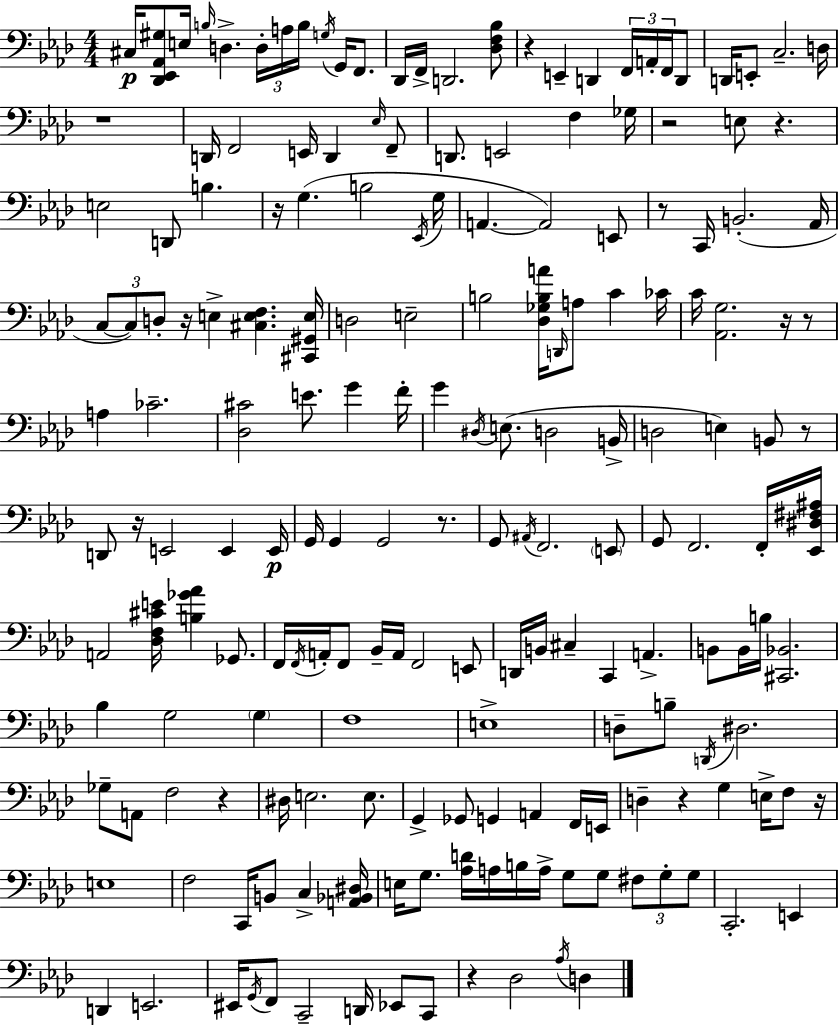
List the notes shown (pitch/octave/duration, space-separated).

C#3/s [Db2,Eb2,Ab2,G#3]/e E3/s {B3/s} D3/q. 3(D3/s A3/s B3/s) {G3/s} G2/s F2/e. Db2/s F2/s D2/h. [Db3,F3,Bb3]/e R/q E2/q D2/q 3(F2/s A2/s F2/s) D2/e D2/s E2/e C3/h. D3/s R/w D2/s F2/h E2/s D2/q {Eb3/s} F2/e D2/e. E2/h F3/q Gb3/s R/h E3/e R/q. E3/h D2/e B3/q. R/s G3/q. B3/h {Eb2/s} G3/s A2/q. A2/h E2/e R/e C2/s B2/h. Ab2/s 3(C3/e C3/e D3/e) R/s E3/q [C#3,E3,F3]/q. [C#2,G#2,E3]/s D3/h E3/h B3/h [Db3,Gb3,B3,A4]/s {D2/s} A3/e C4/q Cb4/s C4/s [Ab2,G3]/h. R/s R/e A3/q Cb4/h. [Db3,C#4]/h E4/e. G4/q F4/s G4/q {D#3/s} E3/e. D3/h B2/s D3/h E3/q B2/e R/e D2/e R/s E2/h E2/q E2/s G2/s G2/q G2/h R/e. G2/e {A#2/s} F2/h. E2/e G2/e F2/h. F2/s [Eb2,D#3,F#3,A#3]/s A2/h [Db3,F3,C#4,E4]/s [B3,Gb4,Ab4]/q Gb2/e. F2/s {F2/s} A2/s F2/e Bb2/s A2/s F2/h E2/e D2/s B2/s C#3/q C2/q A2/q. B2/e B2/s B3/s [C#2,Bb2]/h. Bb3/q G3/h G3/q F3/w E3/w D3/e B3/e {D2/s} D#3/h. Gb3/e A2/e F3/h R/q D#3/s E3/h. E3/e. G2/q Gb2/e G2/q A2/q F2/s E2/s D3/q R/q G3/q E3/s F3/e R/s E3/w F3/h C2/s B2/e C3/q [A2,Bb2,D#3]/s E3/s G3/e. [Ab3,D4]/s A3/s B3/s A3/s G3/e G3/e 3(F#3/e G3/e G3/e) C2/h. E2/q D2/q E2/h. E#2/s {G2/s} F2/e C2/h D2/s Eb2/e C2/e R/q Db3/h {Ab3/s} D3/q